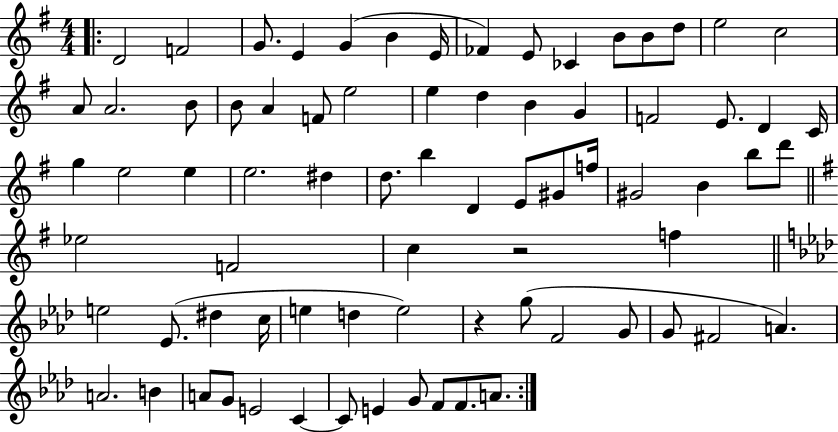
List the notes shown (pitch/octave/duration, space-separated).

D4/h F4/h G4/e. E4/q G4/q B4/q E4/s Fb4/q E4/e Cb4/q B4/e B4/e D5/e E5/h C5/h A4/e A4/h. B4/e B4/e A4/q F4/e E5/h E5/q D5/q B4/q G4/q F4/h E4/e. D4/q C4/s G5/q E5/h E5/q E5/h. D#5/q D5/e. B5/q D4/q E4/e G#4/e F5/s G#4/h B4/q B5/e D6/e Eb5/h F4/h C5/q R/h F5/q E5/h Eb4/e. D#5/q C5/s E5/q D5/q E5/h R/q G5/e F4/h G4/e G4/e F#4/h A4/q. A4/h. B4/q A4/e G4/e E4/h C4/q C4/e E4/q G4/e F4/e F4/e. A4/e.